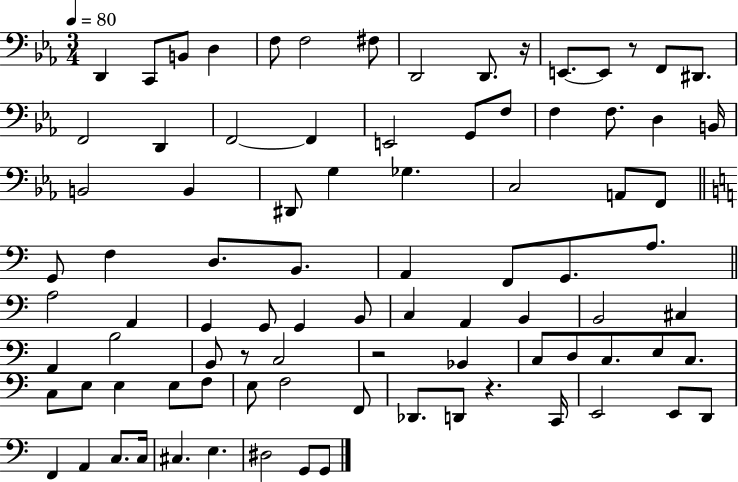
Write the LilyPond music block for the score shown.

{
  \clef bass
  \numericTimeSignature
  \time 3/4
  \key ees \major
  \tempo 4 = 80
  d,4 c,8 b,8 d4 | f8 f2 fis8 | d,2 d,8. r16 | e,8.~ e,8 r8 f,8 dis,8. | \break f,2 d,4 | f,2~ f,4 | e,2 g,8 f8 | f4 f8. d4 b,16 | \break b,2 b,4 | dis,8 g4 ges4. | c2 a,8 f,8 | \bar "||" \break \key a \minor g,8 f4 d8. b,8. | a,4 f,8 g,8. a8. | \bar "||" \break \key c \major a2 a,4 | g,4 g,8 g,4 b,8 | c4 a,4 b,4 | b,2 cis4 | \break a,4 b2 | b,8 r8 c2 | r2 bes,4 | c8 d8 c8. e8 c8. | \break c8 e8 e4 e8 f8 | e8 f2 f,8 | des,8. d,8 r4. c,16 | e,2 e,8 d,8 | \break f,4 a,4 c8. c16 | cis4. e4. | dis2 g,8 g,8 | \bar "|."
}